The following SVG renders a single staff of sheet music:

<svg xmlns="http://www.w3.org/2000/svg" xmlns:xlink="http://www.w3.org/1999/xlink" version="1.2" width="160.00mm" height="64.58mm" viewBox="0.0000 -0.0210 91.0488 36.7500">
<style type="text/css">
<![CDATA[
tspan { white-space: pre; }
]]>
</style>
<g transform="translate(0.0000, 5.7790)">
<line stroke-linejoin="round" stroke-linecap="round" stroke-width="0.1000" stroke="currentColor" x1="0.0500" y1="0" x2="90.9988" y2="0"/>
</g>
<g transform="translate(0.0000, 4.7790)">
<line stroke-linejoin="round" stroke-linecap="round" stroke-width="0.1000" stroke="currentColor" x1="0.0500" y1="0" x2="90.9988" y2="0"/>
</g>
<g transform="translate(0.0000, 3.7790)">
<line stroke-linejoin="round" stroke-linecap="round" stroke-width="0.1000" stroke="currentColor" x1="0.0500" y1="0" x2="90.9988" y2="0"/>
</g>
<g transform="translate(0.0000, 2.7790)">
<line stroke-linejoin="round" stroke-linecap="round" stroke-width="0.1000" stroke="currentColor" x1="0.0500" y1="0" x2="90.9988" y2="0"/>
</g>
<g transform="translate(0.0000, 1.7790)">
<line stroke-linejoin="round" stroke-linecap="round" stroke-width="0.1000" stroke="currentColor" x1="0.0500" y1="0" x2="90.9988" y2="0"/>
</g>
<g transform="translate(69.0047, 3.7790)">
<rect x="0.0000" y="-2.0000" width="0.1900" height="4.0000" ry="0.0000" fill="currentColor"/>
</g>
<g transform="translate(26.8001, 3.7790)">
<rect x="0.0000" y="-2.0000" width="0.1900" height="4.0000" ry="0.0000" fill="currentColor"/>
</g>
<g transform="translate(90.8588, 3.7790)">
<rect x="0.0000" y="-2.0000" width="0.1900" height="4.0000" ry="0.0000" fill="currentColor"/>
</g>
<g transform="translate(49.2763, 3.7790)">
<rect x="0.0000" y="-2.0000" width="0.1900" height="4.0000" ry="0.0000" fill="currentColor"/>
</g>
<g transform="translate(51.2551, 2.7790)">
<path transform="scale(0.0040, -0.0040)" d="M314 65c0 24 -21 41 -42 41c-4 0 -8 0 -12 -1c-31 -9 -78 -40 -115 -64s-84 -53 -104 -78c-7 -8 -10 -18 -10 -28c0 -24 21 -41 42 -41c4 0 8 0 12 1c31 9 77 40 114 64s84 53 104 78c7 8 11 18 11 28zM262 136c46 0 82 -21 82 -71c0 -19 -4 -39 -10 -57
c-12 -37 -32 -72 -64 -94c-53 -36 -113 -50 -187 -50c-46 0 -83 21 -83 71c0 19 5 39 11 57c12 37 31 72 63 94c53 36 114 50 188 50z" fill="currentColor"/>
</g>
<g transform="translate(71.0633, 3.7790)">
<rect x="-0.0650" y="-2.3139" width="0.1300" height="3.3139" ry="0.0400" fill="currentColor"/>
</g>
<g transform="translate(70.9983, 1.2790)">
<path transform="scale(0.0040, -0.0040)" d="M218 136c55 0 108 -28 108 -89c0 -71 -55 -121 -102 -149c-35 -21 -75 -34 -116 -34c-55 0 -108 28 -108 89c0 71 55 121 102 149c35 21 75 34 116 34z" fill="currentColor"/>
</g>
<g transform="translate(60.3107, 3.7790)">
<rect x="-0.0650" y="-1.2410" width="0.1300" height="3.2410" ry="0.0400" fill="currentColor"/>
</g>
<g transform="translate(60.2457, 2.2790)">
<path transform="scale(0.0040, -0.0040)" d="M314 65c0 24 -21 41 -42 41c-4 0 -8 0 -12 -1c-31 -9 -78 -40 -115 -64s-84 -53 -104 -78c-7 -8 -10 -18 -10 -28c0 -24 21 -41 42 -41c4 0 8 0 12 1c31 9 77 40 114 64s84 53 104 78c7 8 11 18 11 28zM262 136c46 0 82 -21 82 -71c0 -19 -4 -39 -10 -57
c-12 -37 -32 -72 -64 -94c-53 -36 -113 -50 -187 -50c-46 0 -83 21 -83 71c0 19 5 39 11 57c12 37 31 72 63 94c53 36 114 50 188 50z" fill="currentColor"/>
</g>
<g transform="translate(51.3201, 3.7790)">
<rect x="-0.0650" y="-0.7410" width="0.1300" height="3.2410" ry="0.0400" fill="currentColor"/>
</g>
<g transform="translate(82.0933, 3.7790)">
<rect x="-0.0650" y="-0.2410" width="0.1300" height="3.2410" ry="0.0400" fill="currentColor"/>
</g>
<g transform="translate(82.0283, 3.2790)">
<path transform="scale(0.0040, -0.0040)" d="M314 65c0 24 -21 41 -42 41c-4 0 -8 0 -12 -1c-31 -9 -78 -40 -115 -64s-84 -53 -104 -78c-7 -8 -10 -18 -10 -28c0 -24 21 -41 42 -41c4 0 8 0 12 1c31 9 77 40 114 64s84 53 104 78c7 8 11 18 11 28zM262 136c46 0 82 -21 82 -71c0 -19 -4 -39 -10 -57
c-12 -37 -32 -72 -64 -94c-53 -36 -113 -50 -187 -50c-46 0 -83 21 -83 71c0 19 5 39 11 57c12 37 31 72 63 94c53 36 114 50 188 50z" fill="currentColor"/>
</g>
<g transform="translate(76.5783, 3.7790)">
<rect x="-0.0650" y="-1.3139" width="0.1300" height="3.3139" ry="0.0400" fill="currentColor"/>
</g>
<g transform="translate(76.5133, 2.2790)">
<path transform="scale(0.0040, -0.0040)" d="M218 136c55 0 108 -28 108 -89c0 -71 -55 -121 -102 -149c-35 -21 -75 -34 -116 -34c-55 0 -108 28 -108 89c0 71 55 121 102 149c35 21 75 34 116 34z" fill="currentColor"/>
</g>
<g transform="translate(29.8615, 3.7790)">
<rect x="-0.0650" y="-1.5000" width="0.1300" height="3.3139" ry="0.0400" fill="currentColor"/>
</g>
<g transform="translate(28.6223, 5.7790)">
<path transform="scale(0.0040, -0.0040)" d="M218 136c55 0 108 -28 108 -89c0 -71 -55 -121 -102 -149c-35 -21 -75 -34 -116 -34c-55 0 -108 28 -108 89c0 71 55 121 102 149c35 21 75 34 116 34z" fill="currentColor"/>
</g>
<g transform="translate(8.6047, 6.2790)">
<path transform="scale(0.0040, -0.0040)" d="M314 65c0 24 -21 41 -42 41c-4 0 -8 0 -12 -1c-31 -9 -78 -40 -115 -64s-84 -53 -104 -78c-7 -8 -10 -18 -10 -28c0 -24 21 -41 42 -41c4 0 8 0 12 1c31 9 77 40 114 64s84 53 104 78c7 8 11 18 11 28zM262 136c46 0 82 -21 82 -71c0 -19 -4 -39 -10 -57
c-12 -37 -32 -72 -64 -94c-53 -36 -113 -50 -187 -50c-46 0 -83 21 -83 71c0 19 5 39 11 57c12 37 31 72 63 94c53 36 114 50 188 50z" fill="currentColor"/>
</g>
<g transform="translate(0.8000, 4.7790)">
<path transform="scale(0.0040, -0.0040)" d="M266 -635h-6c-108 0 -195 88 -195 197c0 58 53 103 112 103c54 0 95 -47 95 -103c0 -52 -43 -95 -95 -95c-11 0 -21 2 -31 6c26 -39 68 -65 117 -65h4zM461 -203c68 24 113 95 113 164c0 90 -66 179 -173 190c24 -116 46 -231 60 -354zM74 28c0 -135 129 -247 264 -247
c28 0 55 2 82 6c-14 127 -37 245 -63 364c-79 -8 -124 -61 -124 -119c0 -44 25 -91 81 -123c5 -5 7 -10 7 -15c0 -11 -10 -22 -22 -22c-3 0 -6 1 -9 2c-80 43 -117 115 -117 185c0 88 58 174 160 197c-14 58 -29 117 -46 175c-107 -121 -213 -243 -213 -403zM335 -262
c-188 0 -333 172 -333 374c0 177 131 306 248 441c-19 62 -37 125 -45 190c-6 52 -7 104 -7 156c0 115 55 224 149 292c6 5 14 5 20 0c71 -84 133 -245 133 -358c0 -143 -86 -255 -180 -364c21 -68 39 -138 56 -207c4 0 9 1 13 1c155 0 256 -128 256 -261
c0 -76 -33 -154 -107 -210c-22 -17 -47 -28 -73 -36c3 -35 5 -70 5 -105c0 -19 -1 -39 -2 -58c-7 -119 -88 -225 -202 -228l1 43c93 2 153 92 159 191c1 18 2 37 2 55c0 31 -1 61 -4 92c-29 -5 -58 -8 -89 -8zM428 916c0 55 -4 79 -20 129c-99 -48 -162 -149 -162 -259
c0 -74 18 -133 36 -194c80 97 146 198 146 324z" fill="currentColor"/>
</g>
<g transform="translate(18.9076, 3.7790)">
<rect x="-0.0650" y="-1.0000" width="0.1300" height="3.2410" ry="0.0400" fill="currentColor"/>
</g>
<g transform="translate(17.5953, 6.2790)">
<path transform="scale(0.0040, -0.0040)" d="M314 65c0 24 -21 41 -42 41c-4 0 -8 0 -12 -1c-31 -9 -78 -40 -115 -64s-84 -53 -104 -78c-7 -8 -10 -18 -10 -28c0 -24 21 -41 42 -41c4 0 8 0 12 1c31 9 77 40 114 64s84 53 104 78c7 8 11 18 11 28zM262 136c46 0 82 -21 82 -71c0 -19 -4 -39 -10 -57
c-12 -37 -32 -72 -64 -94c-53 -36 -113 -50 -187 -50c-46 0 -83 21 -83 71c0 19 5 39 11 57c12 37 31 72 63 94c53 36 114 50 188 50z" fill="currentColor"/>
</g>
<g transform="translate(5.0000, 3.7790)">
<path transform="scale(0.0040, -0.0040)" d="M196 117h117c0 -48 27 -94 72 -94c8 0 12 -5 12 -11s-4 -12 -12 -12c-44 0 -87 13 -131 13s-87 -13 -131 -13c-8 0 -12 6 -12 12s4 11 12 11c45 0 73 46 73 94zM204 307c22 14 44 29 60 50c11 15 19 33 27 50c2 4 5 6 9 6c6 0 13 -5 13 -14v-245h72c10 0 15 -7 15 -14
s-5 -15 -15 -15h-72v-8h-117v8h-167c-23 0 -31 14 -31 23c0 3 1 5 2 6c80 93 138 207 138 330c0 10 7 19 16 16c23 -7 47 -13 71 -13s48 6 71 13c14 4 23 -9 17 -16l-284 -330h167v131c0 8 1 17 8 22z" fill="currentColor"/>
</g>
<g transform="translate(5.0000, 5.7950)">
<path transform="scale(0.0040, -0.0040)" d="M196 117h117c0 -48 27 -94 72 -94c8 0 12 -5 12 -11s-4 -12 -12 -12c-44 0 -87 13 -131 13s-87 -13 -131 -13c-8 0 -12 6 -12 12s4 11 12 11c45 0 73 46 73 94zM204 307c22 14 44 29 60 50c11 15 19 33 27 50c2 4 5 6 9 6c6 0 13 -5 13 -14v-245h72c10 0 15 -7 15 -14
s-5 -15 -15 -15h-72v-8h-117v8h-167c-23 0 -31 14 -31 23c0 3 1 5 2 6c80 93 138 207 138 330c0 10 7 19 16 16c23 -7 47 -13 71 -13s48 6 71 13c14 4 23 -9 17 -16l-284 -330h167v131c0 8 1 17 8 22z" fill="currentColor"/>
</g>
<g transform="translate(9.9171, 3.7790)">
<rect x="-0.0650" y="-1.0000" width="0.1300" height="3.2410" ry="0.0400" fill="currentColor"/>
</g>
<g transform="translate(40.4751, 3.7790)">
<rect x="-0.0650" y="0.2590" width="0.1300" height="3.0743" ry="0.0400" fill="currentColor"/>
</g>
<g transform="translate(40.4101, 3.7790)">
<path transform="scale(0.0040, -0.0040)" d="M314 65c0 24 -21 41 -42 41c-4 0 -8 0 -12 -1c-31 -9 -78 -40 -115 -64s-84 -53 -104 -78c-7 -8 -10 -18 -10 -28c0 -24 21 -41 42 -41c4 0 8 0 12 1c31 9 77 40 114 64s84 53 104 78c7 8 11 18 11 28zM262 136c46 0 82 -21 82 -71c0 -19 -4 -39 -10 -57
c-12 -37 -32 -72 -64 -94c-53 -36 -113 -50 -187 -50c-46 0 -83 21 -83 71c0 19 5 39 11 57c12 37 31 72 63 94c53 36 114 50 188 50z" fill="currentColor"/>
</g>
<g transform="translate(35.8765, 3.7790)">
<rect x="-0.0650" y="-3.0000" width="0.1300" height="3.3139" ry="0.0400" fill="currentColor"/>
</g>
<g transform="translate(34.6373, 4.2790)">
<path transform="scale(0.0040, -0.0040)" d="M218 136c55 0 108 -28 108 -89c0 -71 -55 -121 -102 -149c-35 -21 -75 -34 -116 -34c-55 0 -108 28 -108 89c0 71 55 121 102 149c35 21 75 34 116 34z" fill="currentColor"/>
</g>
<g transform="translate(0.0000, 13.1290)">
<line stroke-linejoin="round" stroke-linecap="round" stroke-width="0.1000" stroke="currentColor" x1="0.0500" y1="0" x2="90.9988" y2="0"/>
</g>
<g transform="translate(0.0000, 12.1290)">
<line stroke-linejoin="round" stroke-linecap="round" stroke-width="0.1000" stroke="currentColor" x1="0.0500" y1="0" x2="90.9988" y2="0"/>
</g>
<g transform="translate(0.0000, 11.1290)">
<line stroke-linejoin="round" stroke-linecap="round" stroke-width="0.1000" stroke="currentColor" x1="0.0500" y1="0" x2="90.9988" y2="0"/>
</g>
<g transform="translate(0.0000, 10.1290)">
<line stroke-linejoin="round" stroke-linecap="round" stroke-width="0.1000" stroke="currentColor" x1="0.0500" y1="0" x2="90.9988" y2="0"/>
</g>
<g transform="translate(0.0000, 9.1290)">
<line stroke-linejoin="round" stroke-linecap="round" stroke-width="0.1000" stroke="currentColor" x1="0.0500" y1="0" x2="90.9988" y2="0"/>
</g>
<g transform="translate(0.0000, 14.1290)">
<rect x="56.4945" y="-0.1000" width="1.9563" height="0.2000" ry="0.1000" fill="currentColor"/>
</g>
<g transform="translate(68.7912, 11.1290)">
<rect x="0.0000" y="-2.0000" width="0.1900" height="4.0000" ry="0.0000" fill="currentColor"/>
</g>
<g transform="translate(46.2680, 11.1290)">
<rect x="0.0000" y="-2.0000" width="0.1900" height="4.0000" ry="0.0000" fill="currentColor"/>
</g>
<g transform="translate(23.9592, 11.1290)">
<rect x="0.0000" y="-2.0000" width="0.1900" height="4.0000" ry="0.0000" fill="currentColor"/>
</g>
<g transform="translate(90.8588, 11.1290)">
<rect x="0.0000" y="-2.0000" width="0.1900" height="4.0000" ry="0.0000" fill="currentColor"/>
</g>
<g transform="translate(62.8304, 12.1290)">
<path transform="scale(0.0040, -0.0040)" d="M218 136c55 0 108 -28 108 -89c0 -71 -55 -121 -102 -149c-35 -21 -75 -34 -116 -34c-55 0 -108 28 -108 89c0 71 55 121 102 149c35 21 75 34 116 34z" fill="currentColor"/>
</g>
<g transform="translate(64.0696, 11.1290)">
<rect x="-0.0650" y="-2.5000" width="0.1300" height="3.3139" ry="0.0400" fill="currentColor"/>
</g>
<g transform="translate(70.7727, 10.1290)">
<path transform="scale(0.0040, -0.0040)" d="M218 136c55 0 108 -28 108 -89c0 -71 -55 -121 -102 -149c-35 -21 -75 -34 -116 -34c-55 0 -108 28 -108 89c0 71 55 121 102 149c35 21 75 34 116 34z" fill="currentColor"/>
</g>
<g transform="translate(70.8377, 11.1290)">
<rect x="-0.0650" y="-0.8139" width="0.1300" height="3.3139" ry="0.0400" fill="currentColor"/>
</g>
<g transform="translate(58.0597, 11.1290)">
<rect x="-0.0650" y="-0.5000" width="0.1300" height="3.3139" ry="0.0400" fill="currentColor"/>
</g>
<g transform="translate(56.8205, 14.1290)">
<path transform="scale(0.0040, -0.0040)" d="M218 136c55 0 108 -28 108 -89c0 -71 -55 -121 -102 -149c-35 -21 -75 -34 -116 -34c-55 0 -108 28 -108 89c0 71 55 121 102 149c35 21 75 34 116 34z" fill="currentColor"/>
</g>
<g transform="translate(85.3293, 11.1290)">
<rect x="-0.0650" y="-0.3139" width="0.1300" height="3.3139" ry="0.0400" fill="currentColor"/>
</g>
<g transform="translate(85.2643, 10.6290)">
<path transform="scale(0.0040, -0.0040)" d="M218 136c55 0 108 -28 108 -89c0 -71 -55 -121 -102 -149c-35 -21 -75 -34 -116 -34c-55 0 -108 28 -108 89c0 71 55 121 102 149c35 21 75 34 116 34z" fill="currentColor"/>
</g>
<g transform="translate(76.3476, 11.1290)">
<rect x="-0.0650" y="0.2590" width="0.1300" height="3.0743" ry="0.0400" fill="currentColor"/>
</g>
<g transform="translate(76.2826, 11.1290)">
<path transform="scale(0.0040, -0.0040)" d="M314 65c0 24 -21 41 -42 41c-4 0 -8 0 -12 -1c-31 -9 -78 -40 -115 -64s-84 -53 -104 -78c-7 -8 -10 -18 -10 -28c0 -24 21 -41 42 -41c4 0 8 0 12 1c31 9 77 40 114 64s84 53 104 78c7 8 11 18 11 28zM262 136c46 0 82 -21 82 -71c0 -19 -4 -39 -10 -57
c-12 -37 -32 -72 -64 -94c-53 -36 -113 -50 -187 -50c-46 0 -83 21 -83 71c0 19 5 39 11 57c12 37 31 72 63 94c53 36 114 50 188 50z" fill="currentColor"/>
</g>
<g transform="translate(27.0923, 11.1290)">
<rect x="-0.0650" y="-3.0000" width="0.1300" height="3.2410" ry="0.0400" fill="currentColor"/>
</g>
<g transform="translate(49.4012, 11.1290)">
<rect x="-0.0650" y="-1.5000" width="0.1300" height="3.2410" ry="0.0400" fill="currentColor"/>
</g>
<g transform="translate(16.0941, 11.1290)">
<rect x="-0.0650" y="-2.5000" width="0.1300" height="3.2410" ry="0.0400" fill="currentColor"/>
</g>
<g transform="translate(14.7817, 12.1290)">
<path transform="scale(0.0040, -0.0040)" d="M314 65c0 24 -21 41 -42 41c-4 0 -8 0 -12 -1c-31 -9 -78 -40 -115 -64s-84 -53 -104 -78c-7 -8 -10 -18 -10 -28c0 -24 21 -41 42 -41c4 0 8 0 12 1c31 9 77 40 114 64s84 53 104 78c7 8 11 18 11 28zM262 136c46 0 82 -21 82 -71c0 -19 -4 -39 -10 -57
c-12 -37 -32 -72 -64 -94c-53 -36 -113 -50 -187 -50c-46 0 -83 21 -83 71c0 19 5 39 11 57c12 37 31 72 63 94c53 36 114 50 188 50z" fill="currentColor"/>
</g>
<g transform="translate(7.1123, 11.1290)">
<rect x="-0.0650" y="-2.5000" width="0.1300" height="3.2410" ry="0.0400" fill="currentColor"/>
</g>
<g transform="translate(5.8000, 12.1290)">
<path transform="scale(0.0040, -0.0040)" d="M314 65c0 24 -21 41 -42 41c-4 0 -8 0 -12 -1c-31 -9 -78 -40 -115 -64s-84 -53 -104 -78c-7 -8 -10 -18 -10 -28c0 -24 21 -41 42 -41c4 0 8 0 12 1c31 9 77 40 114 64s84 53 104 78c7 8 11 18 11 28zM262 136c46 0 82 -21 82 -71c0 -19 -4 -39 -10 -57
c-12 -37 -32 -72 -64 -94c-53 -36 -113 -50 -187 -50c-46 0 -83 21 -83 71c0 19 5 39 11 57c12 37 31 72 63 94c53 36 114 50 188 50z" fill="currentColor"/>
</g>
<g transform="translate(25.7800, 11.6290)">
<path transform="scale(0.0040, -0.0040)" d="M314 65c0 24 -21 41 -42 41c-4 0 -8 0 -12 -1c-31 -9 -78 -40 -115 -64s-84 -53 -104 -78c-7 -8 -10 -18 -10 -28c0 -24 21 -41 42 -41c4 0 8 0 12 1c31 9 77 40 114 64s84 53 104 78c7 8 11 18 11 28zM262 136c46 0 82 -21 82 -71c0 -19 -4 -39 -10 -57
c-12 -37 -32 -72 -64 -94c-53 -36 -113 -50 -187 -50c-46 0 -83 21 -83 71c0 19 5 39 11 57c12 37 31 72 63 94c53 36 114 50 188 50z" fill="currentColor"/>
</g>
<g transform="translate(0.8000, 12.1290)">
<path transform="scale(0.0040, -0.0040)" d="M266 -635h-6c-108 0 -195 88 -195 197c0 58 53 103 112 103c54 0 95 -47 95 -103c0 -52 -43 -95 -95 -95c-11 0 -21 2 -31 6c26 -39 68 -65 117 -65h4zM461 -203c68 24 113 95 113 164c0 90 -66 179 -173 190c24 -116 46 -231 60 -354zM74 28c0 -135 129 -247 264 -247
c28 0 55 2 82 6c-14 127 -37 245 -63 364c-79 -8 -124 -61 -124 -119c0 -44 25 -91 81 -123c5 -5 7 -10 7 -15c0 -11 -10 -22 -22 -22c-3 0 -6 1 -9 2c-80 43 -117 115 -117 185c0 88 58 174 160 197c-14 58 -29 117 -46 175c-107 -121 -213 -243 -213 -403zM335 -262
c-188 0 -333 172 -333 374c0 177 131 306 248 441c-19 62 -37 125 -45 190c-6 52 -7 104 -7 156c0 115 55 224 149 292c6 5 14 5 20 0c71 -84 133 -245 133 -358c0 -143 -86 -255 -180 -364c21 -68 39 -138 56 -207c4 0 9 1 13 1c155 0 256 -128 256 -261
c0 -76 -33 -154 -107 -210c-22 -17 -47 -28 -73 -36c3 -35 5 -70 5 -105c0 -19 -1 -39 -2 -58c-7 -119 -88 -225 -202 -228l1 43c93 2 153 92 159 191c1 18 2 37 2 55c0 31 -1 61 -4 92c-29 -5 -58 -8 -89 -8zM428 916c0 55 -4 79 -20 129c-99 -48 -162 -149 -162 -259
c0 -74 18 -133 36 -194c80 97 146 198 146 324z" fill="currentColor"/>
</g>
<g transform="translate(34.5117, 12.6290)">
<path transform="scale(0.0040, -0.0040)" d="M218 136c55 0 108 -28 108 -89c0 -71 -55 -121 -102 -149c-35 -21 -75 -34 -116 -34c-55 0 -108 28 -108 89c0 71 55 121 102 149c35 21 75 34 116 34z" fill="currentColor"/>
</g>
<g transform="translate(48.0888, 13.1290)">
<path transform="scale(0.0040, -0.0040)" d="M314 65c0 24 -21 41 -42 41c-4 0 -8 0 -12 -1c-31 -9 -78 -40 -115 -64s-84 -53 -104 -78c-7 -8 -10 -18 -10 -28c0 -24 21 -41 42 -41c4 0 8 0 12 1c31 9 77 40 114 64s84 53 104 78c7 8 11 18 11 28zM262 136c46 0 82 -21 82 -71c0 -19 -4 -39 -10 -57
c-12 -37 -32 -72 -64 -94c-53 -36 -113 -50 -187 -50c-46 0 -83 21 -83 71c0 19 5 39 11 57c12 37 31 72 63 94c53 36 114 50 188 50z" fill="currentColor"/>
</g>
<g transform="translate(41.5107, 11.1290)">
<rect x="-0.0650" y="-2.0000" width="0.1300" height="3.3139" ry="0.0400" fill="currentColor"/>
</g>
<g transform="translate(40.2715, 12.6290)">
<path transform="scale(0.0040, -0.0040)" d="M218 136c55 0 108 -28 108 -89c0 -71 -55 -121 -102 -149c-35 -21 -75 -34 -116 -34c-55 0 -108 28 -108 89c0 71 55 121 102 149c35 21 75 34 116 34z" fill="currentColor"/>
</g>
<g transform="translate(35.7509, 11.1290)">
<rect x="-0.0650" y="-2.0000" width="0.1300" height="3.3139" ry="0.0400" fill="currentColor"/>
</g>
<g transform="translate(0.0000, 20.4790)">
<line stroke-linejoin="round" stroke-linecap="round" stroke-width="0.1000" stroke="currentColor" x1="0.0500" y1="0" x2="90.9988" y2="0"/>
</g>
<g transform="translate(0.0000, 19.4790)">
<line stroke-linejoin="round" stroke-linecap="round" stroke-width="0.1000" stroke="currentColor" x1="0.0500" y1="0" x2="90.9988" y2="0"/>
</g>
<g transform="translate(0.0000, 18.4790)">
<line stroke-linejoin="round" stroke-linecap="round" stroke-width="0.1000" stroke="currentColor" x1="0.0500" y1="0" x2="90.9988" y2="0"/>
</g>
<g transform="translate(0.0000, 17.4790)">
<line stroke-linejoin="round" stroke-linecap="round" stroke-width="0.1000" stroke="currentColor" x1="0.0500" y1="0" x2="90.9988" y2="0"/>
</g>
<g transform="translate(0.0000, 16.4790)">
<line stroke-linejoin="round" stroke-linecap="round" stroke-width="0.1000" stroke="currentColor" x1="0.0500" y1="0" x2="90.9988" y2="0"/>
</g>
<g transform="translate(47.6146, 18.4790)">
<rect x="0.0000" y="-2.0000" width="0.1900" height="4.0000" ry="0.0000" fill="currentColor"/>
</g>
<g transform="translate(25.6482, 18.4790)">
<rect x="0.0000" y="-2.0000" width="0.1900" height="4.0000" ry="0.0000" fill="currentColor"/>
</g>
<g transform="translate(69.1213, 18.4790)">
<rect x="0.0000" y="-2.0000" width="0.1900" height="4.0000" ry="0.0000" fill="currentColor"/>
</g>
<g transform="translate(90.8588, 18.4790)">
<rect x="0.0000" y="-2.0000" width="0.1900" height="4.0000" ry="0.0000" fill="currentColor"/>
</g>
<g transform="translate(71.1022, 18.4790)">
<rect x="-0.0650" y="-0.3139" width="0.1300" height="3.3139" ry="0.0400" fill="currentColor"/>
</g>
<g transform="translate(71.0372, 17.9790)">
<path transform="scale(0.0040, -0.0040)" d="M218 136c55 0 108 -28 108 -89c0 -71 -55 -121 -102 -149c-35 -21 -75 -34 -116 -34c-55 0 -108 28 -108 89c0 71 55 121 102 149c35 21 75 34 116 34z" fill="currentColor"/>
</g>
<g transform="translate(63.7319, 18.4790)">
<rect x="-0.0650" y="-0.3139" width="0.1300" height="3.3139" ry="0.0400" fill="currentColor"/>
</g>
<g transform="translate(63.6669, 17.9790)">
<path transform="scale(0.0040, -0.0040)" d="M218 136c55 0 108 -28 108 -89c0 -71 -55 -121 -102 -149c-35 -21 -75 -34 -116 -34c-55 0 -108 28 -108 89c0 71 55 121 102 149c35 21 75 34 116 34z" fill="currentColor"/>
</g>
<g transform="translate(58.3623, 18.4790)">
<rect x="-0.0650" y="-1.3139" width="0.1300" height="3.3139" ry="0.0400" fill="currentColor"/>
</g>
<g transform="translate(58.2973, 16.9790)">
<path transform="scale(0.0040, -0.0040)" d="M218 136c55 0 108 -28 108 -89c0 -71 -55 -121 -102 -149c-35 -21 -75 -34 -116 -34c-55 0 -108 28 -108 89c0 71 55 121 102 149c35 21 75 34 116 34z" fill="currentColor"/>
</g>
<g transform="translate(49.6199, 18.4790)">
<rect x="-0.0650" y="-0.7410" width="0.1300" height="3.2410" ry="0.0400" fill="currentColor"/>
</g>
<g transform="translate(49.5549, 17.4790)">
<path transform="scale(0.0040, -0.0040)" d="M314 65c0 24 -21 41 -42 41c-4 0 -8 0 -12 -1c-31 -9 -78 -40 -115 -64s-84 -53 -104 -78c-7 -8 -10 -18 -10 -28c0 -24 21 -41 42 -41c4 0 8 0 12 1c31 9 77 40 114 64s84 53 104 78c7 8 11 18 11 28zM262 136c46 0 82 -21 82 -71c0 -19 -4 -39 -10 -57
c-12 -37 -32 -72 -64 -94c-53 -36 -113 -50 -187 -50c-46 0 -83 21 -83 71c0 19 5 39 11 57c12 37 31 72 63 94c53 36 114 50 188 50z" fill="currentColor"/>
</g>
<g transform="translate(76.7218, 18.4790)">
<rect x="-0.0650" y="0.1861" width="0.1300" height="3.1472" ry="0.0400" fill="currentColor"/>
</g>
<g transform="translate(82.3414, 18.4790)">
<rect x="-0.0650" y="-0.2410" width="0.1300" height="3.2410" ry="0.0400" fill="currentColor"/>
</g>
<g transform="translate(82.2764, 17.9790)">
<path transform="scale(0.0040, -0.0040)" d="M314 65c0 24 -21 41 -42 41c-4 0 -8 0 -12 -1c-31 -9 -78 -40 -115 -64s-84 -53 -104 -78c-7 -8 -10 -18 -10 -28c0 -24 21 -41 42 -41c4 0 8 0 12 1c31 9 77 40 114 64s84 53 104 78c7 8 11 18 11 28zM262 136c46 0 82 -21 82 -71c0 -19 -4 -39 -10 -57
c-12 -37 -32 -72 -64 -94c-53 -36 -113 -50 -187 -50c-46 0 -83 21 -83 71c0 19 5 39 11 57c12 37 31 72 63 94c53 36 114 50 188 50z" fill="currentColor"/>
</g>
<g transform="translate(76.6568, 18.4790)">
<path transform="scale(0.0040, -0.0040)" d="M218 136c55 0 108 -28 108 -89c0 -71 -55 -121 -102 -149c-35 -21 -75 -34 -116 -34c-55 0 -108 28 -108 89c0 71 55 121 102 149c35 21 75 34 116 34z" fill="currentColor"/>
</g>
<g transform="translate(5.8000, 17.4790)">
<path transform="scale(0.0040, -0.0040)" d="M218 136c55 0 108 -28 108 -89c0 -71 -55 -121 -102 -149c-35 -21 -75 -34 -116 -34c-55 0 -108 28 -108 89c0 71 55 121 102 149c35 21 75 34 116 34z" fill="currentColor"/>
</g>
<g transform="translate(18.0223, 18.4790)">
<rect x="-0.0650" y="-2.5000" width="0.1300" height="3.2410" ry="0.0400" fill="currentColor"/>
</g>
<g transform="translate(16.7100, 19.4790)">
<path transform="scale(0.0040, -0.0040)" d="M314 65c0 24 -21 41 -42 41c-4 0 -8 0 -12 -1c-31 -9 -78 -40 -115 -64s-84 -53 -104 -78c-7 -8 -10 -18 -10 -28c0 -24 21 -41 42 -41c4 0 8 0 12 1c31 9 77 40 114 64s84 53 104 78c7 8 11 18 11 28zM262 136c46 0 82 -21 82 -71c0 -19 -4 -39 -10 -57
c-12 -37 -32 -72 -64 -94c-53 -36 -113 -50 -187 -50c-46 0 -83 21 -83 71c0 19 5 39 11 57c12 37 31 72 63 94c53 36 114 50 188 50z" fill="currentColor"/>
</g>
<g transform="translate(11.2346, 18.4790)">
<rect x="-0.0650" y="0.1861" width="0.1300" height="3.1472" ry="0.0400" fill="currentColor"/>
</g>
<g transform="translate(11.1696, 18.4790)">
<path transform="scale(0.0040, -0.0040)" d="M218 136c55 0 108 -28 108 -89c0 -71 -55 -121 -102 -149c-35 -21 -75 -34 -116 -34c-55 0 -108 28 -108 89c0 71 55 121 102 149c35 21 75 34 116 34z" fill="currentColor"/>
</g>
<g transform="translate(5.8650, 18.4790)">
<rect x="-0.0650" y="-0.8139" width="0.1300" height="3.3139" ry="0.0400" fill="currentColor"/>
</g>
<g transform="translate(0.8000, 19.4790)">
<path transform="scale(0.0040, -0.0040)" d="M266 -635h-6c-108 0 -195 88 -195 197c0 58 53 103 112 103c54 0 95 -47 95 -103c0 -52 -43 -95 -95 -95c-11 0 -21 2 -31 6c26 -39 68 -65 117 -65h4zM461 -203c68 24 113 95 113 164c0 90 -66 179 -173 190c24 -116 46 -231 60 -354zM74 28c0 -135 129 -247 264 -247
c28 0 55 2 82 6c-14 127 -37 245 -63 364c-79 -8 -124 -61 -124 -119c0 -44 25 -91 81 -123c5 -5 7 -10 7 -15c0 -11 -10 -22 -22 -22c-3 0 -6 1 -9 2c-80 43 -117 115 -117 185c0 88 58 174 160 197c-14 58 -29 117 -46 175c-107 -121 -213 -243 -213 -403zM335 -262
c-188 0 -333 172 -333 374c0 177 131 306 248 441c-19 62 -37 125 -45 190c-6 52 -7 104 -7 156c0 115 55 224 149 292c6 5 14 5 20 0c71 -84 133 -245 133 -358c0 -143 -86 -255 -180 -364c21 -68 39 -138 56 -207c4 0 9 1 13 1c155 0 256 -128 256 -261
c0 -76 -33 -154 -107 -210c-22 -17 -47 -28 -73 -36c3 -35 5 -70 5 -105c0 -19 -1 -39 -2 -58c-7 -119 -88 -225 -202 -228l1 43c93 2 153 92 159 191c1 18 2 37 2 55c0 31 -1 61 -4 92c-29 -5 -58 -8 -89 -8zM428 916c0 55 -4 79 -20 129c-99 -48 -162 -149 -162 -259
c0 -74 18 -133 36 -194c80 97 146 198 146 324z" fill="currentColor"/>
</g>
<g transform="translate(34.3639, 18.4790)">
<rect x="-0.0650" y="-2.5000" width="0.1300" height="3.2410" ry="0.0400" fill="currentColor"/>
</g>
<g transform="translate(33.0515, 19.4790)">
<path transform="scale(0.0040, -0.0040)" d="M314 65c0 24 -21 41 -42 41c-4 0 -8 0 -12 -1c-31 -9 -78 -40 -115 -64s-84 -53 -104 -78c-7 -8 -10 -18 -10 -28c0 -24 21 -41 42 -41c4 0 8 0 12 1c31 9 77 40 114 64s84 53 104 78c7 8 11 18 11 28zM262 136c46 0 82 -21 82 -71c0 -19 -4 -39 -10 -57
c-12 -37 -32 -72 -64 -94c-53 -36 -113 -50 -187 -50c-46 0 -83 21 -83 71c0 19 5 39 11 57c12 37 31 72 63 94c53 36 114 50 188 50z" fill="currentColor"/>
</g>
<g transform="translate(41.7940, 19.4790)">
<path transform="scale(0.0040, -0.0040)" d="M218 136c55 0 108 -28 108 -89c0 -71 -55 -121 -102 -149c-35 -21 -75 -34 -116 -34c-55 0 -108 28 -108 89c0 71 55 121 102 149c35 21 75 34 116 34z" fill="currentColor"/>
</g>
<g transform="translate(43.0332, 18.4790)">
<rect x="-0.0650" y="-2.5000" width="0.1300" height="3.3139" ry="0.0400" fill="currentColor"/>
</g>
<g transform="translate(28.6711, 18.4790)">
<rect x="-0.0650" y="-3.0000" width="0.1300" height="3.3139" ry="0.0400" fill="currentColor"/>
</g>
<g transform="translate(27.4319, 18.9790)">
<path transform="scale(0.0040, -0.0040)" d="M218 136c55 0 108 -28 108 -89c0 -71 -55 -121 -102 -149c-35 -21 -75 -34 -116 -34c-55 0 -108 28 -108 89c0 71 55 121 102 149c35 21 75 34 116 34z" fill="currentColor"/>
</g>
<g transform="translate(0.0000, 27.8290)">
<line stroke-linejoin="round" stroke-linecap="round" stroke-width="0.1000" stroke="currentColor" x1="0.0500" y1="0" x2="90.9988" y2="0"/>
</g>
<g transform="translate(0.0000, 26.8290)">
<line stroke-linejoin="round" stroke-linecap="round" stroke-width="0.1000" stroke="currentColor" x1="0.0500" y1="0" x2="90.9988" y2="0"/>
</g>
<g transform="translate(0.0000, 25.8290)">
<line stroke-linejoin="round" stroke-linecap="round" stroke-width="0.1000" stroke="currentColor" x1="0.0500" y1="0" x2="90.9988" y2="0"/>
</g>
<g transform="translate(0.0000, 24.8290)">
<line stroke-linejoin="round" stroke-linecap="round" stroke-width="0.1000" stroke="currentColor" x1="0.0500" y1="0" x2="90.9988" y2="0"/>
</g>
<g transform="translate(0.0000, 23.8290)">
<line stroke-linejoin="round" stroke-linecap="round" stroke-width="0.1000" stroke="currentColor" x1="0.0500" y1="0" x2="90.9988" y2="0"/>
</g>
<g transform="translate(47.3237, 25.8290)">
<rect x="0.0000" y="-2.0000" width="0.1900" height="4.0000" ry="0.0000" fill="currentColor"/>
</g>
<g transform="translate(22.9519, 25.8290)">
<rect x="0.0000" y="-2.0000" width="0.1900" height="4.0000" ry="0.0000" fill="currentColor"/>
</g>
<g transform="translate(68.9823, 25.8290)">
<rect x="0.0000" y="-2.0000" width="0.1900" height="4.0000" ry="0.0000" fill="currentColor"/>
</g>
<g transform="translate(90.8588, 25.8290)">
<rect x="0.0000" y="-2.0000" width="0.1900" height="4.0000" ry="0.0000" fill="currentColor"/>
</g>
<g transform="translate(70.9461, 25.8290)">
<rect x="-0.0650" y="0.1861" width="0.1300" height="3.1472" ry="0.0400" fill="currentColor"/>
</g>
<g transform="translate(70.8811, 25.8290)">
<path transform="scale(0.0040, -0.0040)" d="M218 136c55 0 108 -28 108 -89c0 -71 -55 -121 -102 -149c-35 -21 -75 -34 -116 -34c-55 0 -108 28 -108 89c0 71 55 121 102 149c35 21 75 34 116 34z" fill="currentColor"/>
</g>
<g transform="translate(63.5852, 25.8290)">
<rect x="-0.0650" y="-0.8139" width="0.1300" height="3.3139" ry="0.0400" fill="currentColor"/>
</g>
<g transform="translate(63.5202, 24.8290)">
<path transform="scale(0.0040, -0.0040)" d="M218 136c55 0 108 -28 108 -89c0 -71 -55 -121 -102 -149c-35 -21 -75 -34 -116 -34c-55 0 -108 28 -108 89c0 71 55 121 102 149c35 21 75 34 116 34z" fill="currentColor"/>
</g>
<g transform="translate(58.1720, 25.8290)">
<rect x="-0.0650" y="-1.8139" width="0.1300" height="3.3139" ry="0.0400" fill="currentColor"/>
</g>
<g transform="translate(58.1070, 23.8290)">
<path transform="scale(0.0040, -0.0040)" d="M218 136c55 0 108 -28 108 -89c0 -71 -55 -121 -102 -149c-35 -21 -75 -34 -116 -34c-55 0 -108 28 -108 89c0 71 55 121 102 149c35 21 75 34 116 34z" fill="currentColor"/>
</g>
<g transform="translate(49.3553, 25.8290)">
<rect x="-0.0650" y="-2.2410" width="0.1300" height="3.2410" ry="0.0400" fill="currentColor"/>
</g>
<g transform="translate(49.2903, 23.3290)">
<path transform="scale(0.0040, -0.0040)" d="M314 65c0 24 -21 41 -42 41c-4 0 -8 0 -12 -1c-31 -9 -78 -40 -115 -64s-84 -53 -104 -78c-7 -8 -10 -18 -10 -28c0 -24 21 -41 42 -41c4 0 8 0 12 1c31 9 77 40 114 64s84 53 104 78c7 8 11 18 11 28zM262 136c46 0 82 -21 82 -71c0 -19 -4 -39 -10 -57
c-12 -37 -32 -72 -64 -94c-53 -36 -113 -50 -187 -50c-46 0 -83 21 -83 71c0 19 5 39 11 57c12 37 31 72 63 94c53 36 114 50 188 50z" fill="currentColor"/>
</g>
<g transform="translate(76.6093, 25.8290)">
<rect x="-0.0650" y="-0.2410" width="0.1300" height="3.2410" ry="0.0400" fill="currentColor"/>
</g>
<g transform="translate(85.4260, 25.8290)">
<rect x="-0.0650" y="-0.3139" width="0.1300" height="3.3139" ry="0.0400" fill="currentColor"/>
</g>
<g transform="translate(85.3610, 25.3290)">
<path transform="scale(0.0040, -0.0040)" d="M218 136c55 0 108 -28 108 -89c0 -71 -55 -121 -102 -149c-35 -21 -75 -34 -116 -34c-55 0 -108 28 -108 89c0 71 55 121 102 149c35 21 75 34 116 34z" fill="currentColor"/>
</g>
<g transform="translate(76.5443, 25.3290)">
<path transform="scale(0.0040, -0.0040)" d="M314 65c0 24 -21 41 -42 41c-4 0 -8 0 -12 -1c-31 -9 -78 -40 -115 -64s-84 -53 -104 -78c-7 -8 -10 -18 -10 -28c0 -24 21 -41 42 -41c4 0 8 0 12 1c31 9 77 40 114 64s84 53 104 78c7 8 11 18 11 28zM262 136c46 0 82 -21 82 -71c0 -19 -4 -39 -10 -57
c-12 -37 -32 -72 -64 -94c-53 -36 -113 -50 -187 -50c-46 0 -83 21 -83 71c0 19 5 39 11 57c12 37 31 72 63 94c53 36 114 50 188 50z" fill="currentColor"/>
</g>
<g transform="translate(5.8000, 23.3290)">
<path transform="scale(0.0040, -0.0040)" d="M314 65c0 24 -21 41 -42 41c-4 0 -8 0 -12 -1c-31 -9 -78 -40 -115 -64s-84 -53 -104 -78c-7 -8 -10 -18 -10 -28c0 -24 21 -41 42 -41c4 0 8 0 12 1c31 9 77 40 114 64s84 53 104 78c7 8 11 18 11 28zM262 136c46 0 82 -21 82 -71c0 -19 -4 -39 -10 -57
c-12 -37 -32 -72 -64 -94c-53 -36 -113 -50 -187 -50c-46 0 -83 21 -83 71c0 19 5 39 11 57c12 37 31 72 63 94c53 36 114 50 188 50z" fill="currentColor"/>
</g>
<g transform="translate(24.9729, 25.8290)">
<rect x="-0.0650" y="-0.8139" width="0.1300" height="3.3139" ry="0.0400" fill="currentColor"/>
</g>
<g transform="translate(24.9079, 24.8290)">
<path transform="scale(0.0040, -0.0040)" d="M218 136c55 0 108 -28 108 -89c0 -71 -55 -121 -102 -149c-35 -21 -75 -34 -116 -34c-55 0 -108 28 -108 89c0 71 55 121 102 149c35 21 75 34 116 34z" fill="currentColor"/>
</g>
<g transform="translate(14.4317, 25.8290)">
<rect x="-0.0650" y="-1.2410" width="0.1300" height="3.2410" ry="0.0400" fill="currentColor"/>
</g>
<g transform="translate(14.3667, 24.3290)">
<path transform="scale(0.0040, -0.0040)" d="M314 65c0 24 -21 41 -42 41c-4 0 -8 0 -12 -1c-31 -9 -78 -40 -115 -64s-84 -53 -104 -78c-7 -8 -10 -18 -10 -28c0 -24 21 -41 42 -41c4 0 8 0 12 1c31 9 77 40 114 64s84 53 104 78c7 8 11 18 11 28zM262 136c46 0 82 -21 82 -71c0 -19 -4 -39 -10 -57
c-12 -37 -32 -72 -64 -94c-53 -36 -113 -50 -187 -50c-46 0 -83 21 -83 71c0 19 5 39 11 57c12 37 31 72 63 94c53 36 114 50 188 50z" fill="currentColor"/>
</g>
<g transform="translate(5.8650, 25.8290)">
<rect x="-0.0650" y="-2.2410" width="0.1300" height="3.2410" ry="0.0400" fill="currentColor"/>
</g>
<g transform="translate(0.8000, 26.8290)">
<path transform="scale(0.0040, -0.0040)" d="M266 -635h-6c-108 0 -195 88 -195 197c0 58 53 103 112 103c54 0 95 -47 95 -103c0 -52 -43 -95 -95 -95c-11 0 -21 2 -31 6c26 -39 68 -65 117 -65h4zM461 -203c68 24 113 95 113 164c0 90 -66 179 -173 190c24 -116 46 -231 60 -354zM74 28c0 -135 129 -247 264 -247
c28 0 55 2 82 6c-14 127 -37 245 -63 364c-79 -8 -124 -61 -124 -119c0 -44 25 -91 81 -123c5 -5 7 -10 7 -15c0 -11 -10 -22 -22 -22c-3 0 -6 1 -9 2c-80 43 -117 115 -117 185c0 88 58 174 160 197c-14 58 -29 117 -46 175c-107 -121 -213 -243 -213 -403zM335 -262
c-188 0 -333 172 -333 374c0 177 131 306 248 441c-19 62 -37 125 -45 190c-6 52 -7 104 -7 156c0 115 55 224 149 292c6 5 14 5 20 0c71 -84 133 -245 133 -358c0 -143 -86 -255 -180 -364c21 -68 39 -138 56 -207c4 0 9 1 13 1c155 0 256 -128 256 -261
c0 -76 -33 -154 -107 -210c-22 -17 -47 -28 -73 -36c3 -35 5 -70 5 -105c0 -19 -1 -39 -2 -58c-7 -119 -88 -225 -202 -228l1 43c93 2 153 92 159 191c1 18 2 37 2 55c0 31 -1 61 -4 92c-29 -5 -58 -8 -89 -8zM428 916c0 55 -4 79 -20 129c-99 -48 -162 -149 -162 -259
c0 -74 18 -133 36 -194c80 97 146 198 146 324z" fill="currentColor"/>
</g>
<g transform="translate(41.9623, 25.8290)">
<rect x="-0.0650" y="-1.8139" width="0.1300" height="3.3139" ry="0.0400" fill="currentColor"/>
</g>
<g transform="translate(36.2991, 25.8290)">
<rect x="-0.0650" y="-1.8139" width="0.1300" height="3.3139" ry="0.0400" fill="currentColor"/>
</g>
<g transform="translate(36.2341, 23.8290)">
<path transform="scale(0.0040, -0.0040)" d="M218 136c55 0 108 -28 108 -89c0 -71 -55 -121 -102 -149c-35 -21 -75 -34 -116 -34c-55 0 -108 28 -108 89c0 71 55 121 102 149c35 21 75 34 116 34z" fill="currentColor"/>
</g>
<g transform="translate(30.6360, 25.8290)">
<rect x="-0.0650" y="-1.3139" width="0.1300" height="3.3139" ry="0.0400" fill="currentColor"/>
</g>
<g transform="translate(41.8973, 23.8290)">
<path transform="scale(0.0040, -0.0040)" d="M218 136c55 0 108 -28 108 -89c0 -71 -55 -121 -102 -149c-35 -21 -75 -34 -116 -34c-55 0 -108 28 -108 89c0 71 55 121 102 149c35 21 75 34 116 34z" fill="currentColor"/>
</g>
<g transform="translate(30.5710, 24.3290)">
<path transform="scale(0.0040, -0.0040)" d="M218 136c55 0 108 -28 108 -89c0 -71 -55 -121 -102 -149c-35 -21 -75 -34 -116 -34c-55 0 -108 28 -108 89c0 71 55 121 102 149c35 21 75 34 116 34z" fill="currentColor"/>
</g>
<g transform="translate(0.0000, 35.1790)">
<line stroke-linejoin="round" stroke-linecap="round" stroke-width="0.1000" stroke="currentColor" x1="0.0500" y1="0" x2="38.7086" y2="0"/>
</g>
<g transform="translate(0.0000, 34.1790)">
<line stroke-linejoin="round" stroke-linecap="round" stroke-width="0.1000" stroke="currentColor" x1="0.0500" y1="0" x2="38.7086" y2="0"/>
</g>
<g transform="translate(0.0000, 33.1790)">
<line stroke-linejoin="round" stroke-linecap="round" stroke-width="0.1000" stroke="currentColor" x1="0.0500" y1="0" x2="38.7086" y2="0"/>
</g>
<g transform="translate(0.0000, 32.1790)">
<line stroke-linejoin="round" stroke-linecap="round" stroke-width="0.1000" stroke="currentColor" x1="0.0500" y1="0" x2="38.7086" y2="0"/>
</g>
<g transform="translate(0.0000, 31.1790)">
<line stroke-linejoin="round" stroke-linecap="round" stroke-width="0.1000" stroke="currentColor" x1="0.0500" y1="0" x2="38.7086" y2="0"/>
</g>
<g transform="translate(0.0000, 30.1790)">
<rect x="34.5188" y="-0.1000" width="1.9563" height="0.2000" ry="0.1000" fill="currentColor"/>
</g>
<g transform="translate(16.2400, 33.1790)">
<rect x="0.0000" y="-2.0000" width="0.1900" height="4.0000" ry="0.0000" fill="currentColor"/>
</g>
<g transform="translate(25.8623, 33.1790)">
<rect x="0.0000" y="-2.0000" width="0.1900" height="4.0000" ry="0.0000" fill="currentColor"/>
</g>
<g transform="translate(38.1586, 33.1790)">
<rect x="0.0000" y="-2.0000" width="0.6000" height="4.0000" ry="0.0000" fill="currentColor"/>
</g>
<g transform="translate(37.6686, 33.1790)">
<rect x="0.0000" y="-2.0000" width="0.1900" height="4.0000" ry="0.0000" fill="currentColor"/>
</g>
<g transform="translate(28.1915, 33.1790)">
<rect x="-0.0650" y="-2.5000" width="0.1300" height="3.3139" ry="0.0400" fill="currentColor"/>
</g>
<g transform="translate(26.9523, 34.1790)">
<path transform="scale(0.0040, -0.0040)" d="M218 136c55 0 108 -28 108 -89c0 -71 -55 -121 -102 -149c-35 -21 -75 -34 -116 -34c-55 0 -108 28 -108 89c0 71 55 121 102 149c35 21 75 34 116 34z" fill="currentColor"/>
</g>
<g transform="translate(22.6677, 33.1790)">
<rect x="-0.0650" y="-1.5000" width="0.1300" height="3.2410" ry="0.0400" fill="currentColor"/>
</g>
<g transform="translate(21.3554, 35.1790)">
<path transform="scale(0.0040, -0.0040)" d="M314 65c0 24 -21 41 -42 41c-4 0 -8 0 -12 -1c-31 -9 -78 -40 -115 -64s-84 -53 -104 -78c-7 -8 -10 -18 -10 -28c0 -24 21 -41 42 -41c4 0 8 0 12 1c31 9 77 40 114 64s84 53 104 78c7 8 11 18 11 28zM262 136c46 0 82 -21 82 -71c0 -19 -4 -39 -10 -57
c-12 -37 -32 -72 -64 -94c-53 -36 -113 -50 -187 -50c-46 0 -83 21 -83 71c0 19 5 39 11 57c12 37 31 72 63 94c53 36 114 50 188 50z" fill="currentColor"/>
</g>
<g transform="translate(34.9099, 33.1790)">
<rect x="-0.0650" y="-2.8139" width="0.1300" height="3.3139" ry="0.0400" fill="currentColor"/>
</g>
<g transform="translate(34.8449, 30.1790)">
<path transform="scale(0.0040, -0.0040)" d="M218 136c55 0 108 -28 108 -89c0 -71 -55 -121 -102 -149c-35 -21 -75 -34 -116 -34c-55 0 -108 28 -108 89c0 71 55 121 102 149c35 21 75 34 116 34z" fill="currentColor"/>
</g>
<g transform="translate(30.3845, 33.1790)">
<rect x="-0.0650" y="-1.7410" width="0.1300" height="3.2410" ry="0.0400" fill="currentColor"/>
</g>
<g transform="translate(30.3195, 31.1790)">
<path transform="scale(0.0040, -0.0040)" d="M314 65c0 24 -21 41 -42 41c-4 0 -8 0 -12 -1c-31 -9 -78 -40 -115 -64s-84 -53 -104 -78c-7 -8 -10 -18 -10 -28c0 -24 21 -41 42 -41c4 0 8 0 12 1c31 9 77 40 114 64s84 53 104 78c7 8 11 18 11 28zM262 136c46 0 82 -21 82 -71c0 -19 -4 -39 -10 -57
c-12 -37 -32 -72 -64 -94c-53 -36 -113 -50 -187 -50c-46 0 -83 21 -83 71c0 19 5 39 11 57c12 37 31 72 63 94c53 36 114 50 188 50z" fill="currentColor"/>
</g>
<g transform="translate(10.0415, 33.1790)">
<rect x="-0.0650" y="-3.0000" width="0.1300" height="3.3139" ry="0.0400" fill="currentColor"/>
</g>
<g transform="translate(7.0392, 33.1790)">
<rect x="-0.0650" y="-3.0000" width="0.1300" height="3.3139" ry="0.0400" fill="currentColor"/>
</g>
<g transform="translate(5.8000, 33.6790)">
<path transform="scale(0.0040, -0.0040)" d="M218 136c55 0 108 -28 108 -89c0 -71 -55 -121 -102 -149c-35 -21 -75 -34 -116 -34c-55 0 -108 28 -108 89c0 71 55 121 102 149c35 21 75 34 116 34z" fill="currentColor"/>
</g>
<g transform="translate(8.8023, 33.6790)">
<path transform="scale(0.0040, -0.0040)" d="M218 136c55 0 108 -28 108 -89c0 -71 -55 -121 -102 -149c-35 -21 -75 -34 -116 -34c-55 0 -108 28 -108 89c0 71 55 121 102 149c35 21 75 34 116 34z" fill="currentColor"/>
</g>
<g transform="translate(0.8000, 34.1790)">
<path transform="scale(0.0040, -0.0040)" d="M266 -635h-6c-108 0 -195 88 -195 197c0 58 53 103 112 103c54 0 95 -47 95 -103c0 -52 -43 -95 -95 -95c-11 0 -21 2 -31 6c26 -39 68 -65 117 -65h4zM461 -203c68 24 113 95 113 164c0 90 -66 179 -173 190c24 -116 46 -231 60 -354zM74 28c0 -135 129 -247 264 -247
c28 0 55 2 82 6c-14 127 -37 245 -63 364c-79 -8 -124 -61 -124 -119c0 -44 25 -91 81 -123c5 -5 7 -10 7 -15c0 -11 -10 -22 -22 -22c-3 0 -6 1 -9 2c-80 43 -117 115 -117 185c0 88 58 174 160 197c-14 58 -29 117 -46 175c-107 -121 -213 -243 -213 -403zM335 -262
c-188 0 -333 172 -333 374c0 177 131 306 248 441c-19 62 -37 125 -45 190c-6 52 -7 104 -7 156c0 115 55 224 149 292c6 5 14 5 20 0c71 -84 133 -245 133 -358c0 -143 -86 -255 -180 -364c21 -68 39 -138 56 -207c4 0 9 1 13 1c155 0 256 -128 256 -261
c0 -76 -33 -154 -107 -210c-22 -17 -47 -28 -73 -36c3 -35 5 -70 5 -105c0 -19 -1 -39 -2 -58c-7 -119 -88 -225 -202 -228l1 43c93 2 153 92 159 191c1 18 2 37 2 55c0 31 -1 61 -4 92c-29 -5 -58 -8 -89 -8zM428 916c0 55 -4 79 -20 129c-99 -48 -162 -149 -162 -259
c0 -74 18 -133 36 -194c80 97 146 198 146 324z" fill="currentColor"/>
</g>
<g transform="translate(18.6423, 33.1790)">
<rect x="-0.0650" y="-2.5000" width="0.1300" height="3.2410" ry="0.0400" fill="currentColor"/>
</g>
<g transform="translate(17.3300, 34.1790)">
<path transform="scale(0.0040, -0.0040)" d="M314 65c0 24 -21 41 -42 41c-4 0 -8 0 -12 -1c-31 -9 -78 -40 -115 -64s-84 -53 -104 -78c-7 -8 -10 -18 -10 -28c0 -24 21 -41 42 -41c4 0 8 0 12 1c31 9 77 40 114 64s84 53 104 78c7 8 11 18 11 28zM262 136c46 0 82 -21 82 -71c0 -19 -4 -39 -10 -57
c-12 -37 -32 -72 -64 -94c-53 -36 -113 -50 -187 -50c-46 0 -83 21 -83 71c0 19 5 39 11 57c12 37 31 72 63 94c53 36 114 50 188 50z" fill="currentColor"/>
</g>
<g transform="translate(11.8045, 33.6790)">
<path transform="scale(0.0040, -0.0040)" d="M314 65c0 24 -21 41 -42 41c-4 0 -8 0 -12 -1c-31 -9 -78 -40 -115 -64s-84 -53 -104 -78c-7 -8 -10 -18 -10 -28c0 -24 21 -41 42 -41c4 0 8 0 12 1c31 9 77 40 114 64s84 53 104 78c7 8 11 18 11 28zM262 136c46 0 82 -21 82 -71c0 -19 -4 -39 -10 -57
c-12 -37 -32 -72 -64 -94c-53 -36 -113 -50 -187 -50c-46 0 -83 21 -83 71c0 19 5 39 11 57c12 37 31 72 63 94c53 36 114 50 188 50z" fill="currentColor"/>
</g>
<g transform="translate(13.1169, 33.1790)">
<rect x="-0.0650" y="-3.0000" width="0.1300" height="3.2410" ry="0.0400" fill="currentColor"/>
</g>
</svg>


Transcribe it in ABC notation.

X:1
T:
M:4/4
L:1/8
K:C
D4 D4 | E2 A2 B4 | d4 e4 | g2 e2 c4 |
G4 G4 | A4 F2 F2 | E4 C2 G2 | d2 B4 c2 |
d2 B2 G4 | A2 G4 G2 | d4 e2 c2 | c2 B2 c4 |
g4 e4 | d2 e2 f2 f2 | g4 f2 d2 | B2 c4 c2 |
A2 A2 A4 | G4 E4 | G2 f4 a2 |]